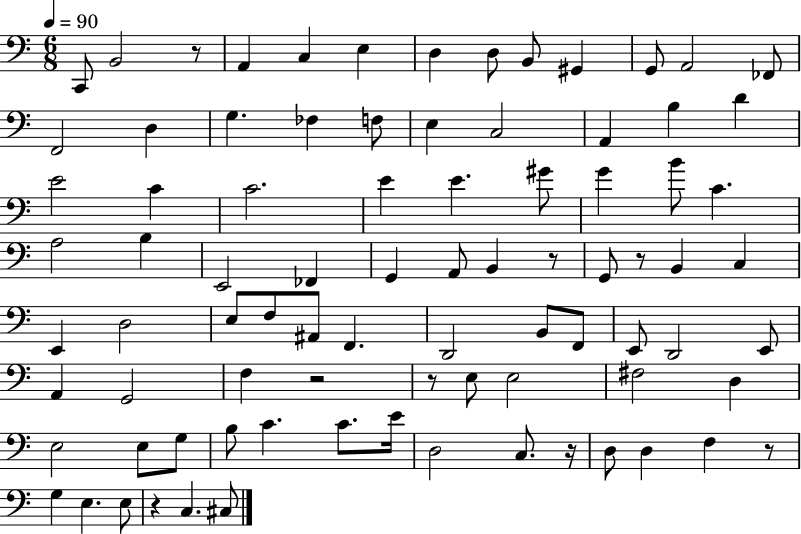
{
  \clef bass
  \numericTimeSignature
  \time 6/8
  \key c \major
  \tempo 4 = 90
  c,8 b,2 r8 | a,4 c4 e4 | d4 d8 b,8 gis,4 | g,8 a,2 fes,8 | \break f,2 d4 | g4. fes4 f8 | e4 c2 | a,4 b4 d'4 | \break e'2 c'4 | c'2. | e'4 e'4. gis'8 | g'4 b'8 c'4. | \break a2 b4 | e,2 fes,4 | g,4 a,8 b,4 r8 | g,8 r8 b,4 c4 | \break e,4 d2 | e8 f8 ais,8 f,4. | d,2 b,8 f,8 | e,8 d,2 e,8 | \break a,4 g,2 | f4 r2 | r8 e8 e2 | fis2 d4 | \break e2 e8 g8 | b8 c'4. c'8. e'16 | d2 c8. r16 | d8 d4 f4 r8 | \break g4 e4. e8 | r4 c4. cis8 | \bar "|."
}